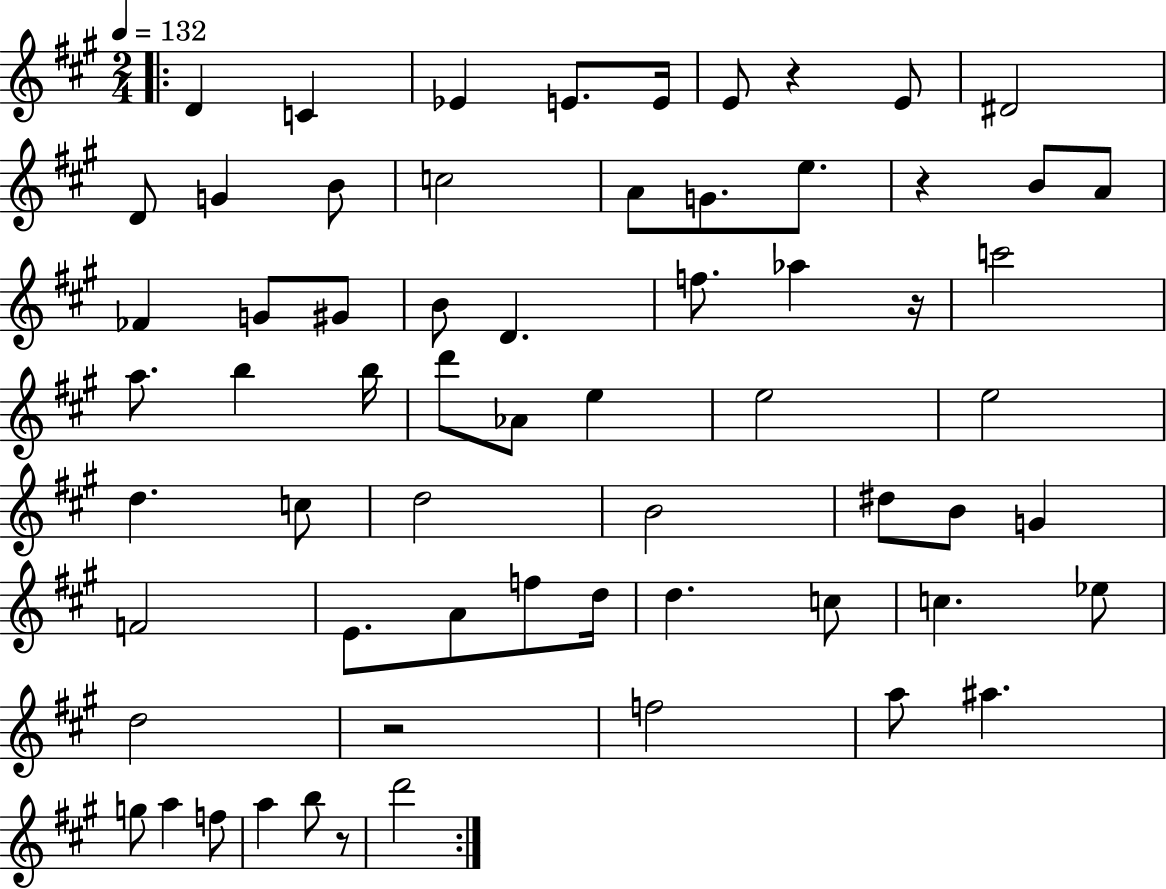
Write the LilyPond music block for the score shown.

{
  \clef treble
  \numericTimeSignature
  \time 2/4
  \key a \major
  \tempo 4 = 132
  \repeat volta 2 { \bar ".|:" d'4 c'4 | ees'4 e'8. e'16 | e'8 r4 e'8 | dis'2 | \break d'8 g'4 b'8 | c''2 | a'8 g'8. e''8. | r4 b'8 a'8 | \break fes'4 g'8 gis'8 | b'8 d'4. | f''8. aes''4 r16 | c'''2 | \break a''8. b''4 b''16 | d'''8 aes'8 e''4 | e''2 | e''2 | \break d''4. c''8 | d''2 | b'2 | dis''8 b'8 g'4 | \break f'2 | e'8. a'8 f''8 d''16 | d''4. c''8 | c''4. ees''8 | \break d''2 | r2 | f''2 | a''8 ais''4. | \break g''8 a''4 f''8 | a''4 b''8 r8 | d'''2 | }
}